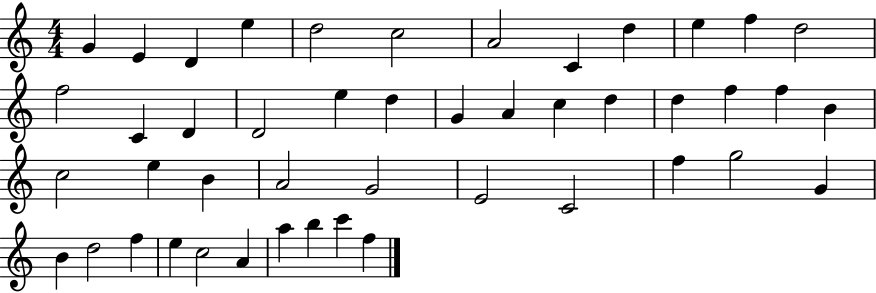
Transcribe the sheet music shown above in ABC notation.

X:1
T:
M:4/4
L:1/8
K:C
G2 E2 D2 e2 | d4 c4 | A4 C2 d2 | e2 f2 d4 |
f4 C2 D2 | D4 e2 d2 | G2 A2 c2 d2 | d2 f2 f2 B2 |
c4 e2 B2 | A4 G4 | E4 C4 | f2 g4 G2 |
B2 d4 f2 | e2 c4 A2 | a2 b2 c'2 f2 |]